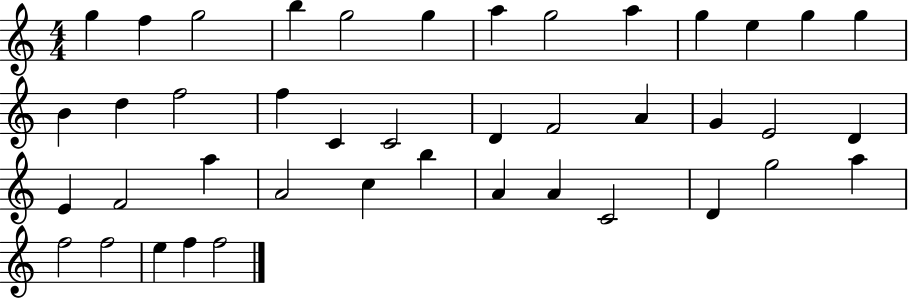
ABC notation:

X:1
T:
M:4/4
L:1/8
K:C
g2 f2 g4 | b2 g4 g2 | a2 g4 a2 | g2 e2 g2 g2 |
B2 d2 f4 | f2 C2 C4 | D2 F4 A2 | G2 E4 D2 |
E2 F4 a2 | A4 c2 b2 | A2 A2 C4 | D2 g4 a2 |
f4 f4 | e2 f2 f4 |]